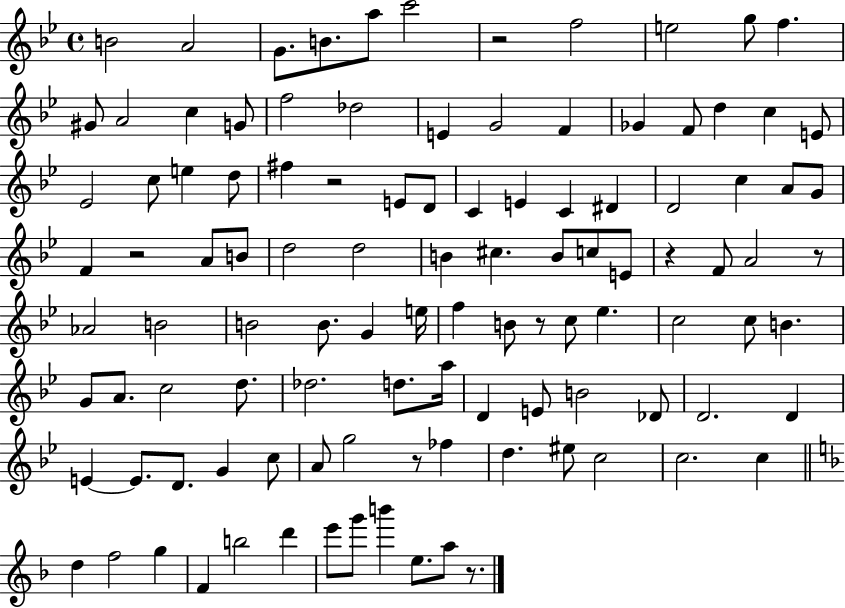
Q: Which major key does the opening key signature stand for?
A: Bb major